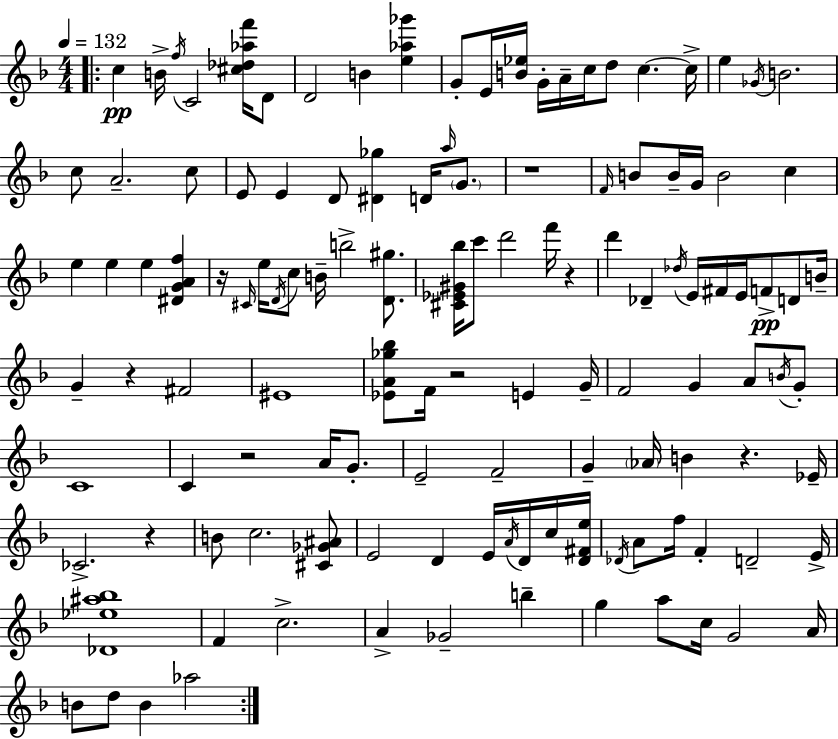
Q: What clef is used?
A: treble